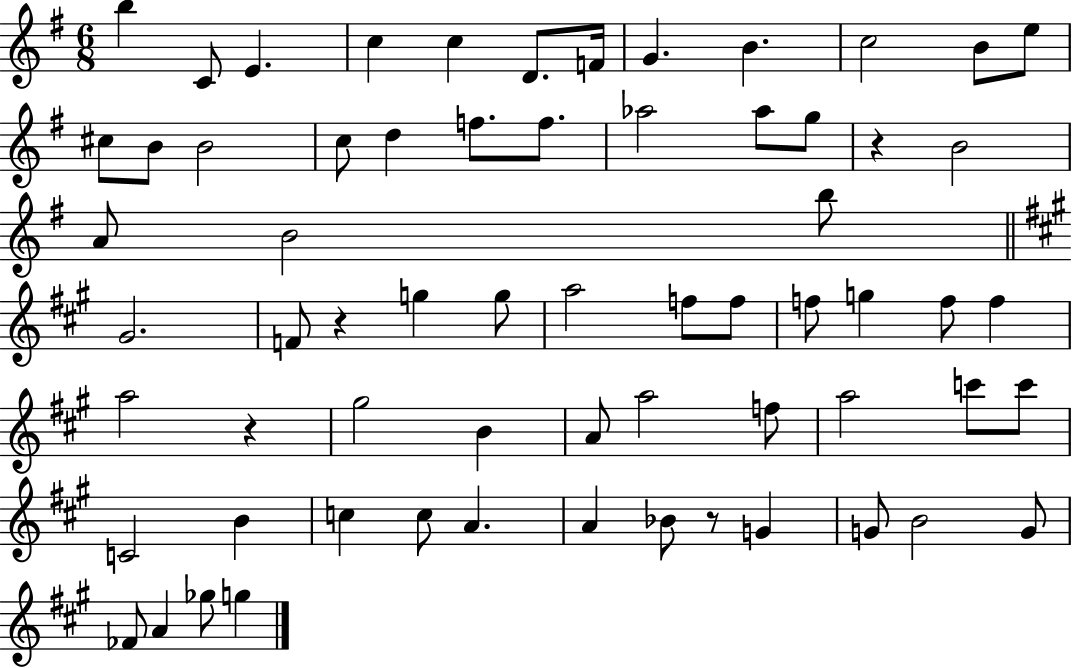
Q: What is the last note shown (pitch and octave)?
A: G5